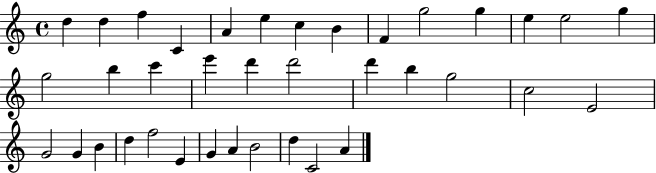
D5/q D5/q F5/q C4/q A4/q E5/q C5/q B4/q F4/q G5/h G5/q E5/q E5/h G5/q G5/h B5/q C6/q E6/q D6/q D6/h D6/q B5/q G5/h C5/h E4/h G4/h G4/q B4/q D5/q F5/h E4/q G4/q A4/q B4/h D5/q C4/h A4/q